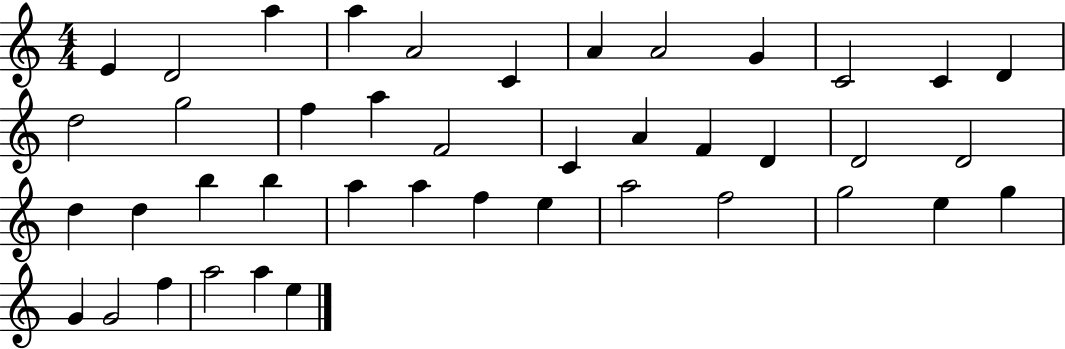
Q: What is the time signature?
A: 4/4